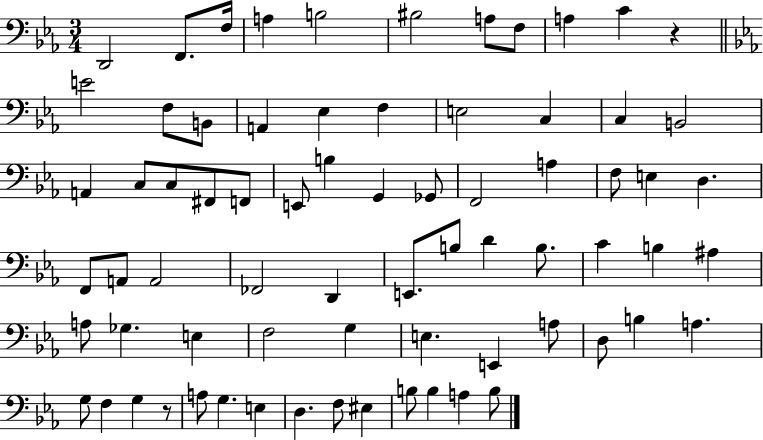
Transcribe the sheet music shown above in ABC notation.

X:1
T:
M:3/4
L:1/8
K:Eb clef=bass
D,,4 F,,3/2 F,/2 | =A,2 =B,4 | ^B,4 =A, F, | =A,2 C2 z2 ||
K:Cm clef=bass
=E4 F, =B,, | =A,,2 E,2 F,2 | =E,4 C,2 | C,2 =B,,4 |
=A,,2 C, C, ^F,, =F,, | =E,, =B,2 G,,2 _G,, | F,,4 =A,2 | F, =E,2 D,3 |
F,, =A,, =A,,4 | _F,,4 D,,2 | =E,,3/2 =B, D2 =B,3/2 | C2 =B,2 ^A,2 |
=A, _G,3 =E,2 | F,4 G,2 | =E,3 =E,,2 =A, | D, =B,2 =A,3 |
G, F,2 G,2 z | =A, G,3 =E,2 | D,3 F, ^E,2 | =B, =B,2 =A,2 =B, |]